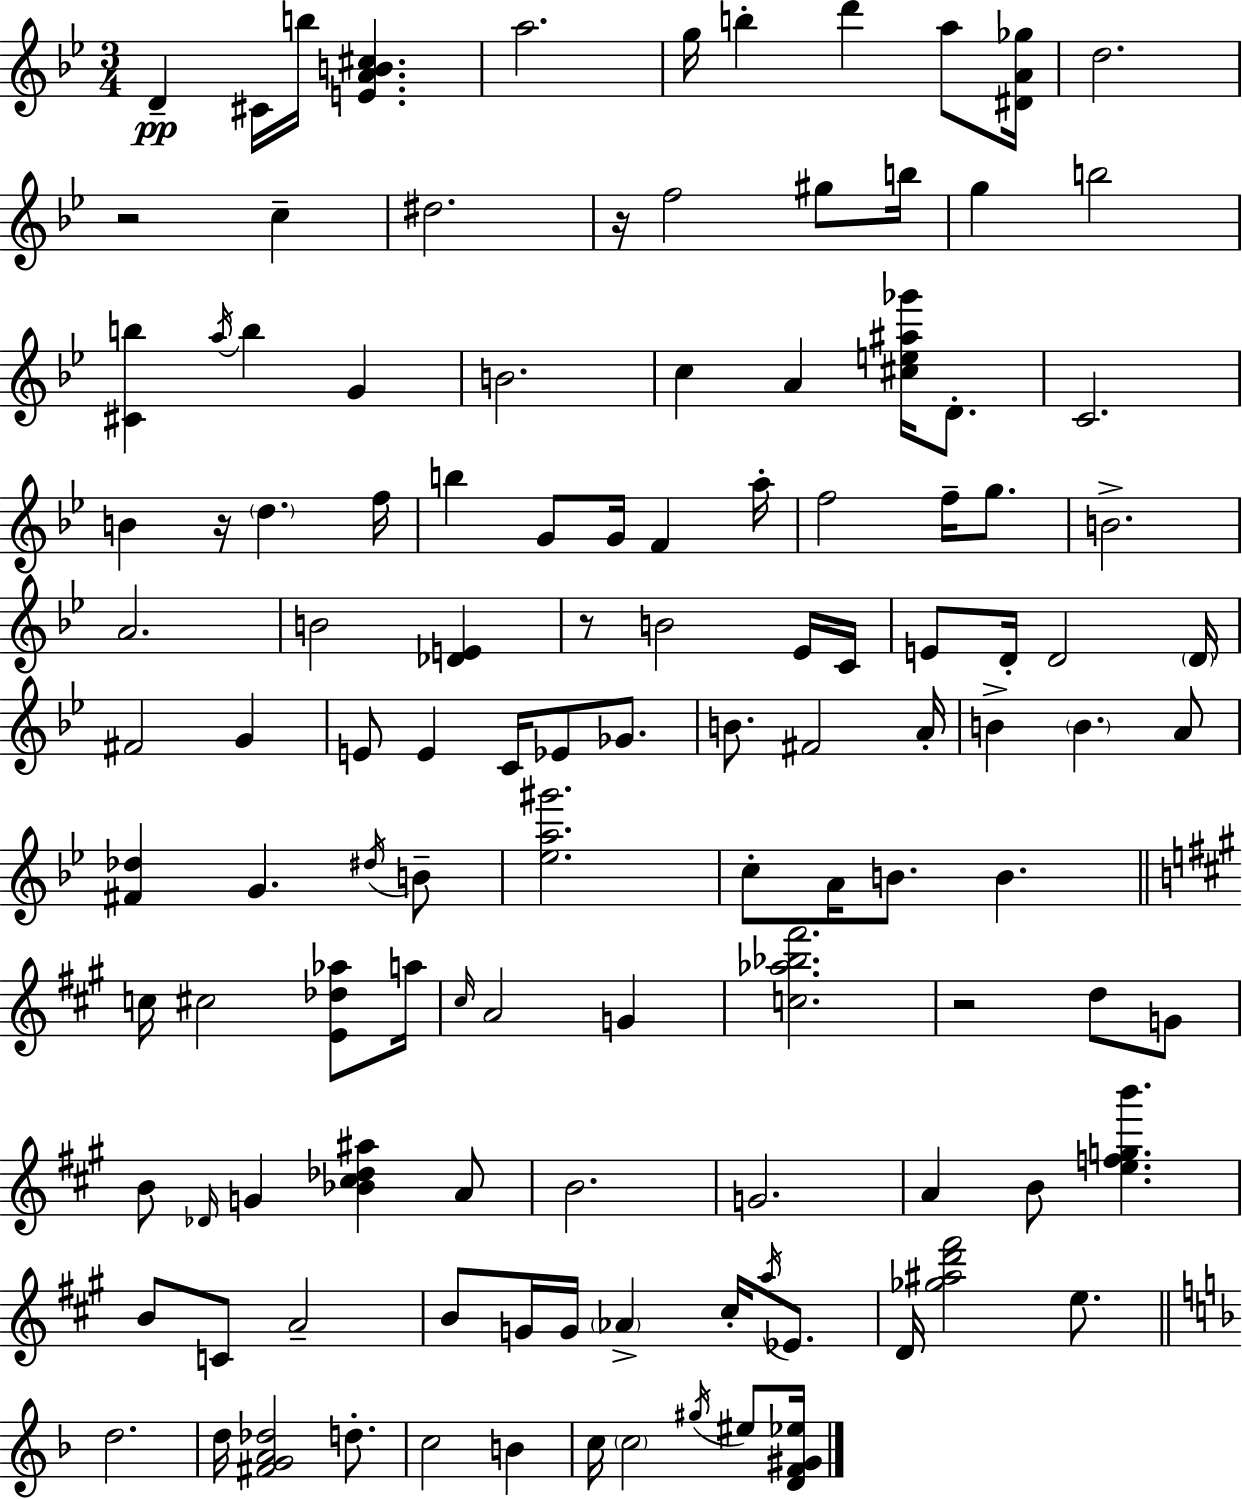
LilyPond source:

{
  \clef treble
  \numericTimeSignature
  \time 3/4
  \key bes \major
  d'4--\pp cis'16 b''16 <e' a' b' cis''>4. | a''2. | g''16 b''4-. d'''4 a''8 <dis' a' ges''>16 | d''2. | \break r2 c''4-- | dis''2. | r16 f''2 gis''8 b''16 | g''4 b''2 | \break <cis' b''>4 \acciaccatura { a''16 } b''4 g'4 | b'2. | c''4 a'4 <cis'' e'' ais'' ges'''>16 d'8.-. | c'2. | \break b'4 r16 \parenthesize d''4. f''16 | b''4 g'8 g'16 f'4 a''16-. | f''2 f''16-- g''8. | b'2.-> | \break a'2. | b'2 <des' e'>4 | r8 b'2 ees'16 c'16 | e'8 d'16-. d'2 \parenthesize d'16 | \break fis'2 g'4 | e'8 e'4 c'16 ees'8 ges'8. | b'8. fis'2 a'16-. | b'4-> \parenthesize b'4. a'8 | \break <fis' des''>4 g'4. \acciaccatura { dis''16 } b'8-- | <ees'' a'' gis'''>2. | c''8-. a'16 b'8. b'4. | \bar "||" \break \key a \major c''16 cis''2 <e' des'' aes''>8 a''16 | \grace { cis''16 } a'2 g'4 | <c'' aes'' bes'' fis'''>2. | r2 d''8 g'8 | \break b'8 \grace { des'16 } g'4 <bes' cis'' des'' ais''>4 a'8 | b'2. | g'2. | a'4 b'8 <e'' f'' g'' b'''>4. | \break b'8 c'8 a'2-- | b'8 g'16 g'16 \parenthesize aes'4-> cis''16-. \acciaccatura { a''16 } ees'8. | d'16 <ges'' ais'' d''' fis'''>2 e''8. | \bar "||" \break \key f \major d''2. | d''16 <fis' g' a' des''>2 d''8.-. | c''2 b'4 | c''16 \parenthesize c''2 \acciaccatura { gis''16 } eis''8 <d' f' gis' ees''>16 | \break \bar "|."
}